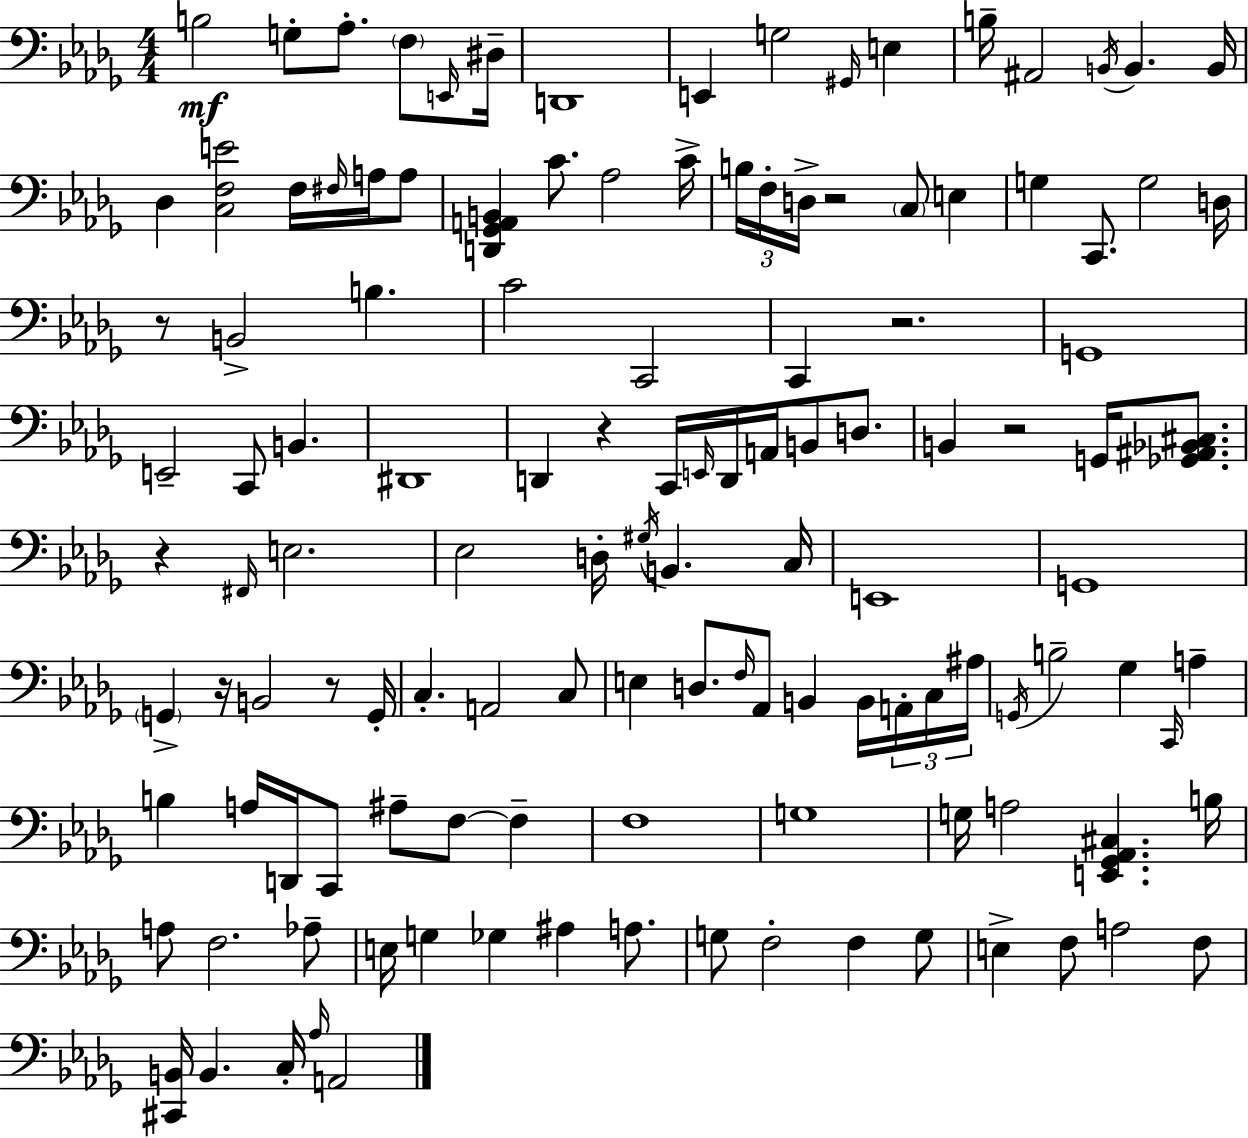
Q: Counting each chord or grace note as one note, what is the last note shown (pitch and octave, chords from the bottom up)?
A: A2